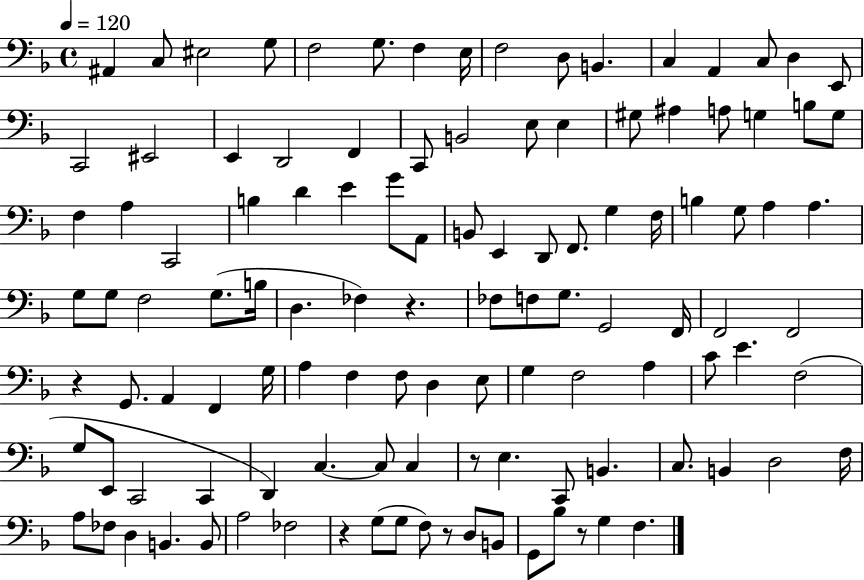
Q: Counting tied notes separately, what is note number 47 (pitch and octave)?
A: G3